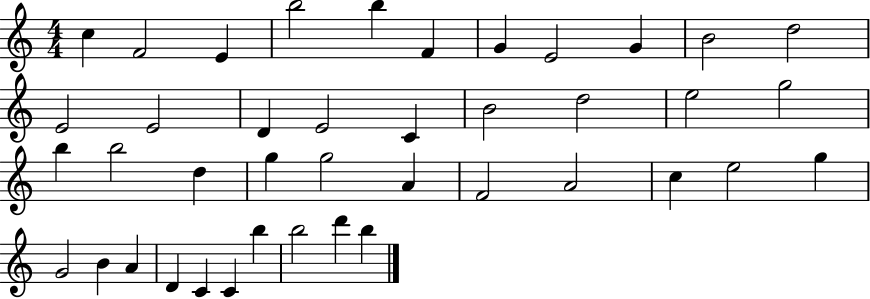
C5/q F4/h E4/q B5/h B5/q F4/q G4/q E4/h G4/q B4/h D5/h E4/h E4/h D4/q E4/h C4/q B4/h D5/h E5/h G5/h B5/q B5/h D5/q G5/q G5/h A4/q F4/h A4/h C5/q E5/h G5/q G4/h B4/q A4/q D4/q C4/q C4/q B5/q B5/h D6/q B5/q